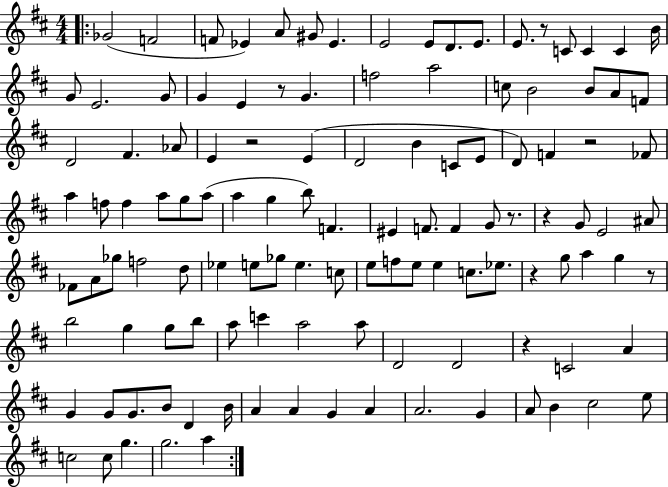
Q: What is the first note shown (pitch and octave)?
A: Gb4